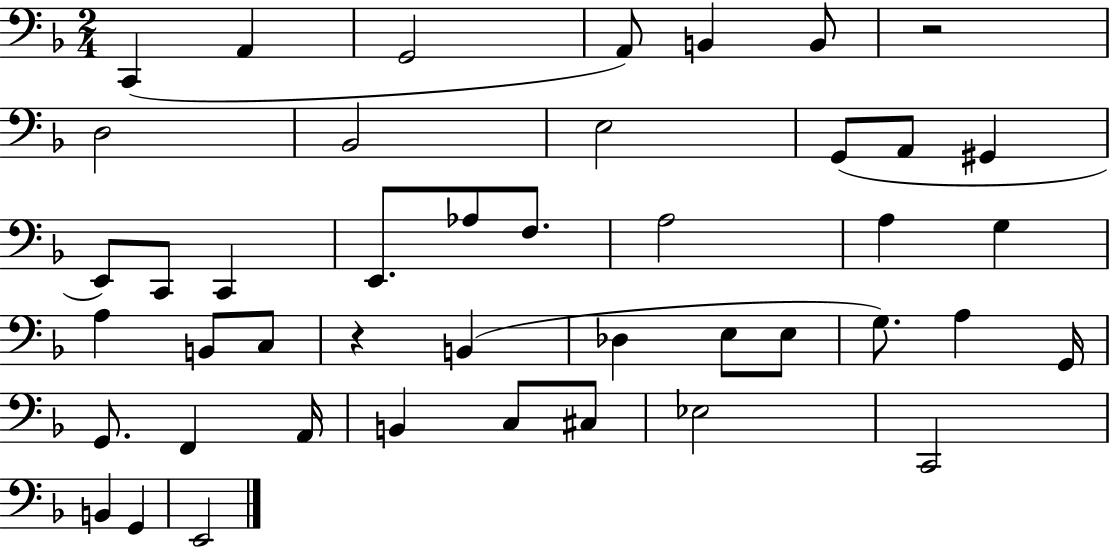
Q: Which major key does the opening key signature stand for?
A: F major